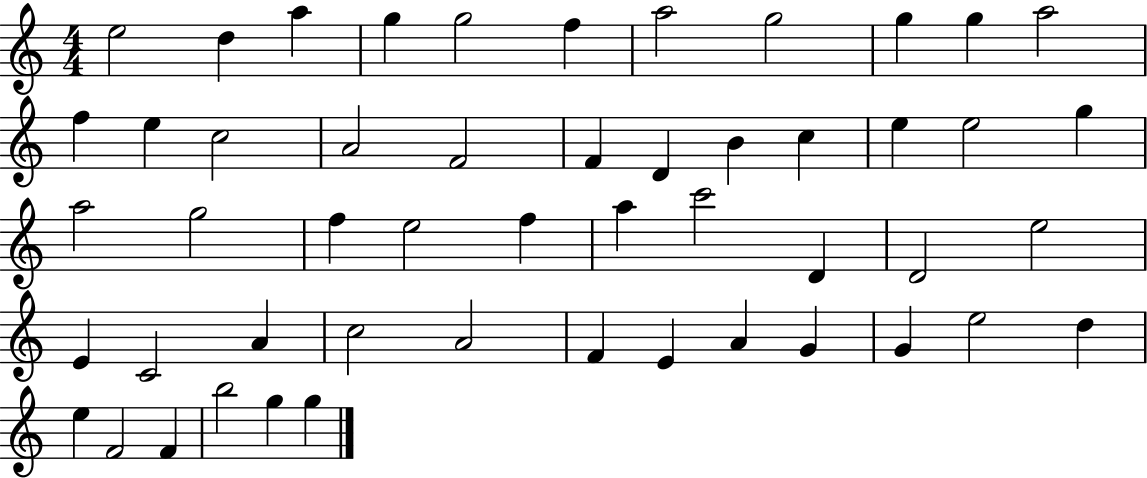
{
  \clef treble
  \numericTimeSignature
  \time 4/4
  \key c \major
  e''2 d''4 a''4 | g''4 g''2 f''4 | a''2 g''2 | g''4 g''4 a''2 | \break f''4 e''4 c''2 | a'2 f'2 | f'4 d'4 b'4 c''4 | e''4 e''2 g''4 | \break a''2 g''2 | f''4 e''2 f''4 | a''4 c'''2 d'4 | d'2 e''2 | \break e'4 c'2 a'4 | c''2 a'2 | f'4 e'4 a'4 g'4 | g'4 e''2 d''4 | \break e''4 f'2 f'4 | b''2 g''4 g''4 | \bar "|."
}